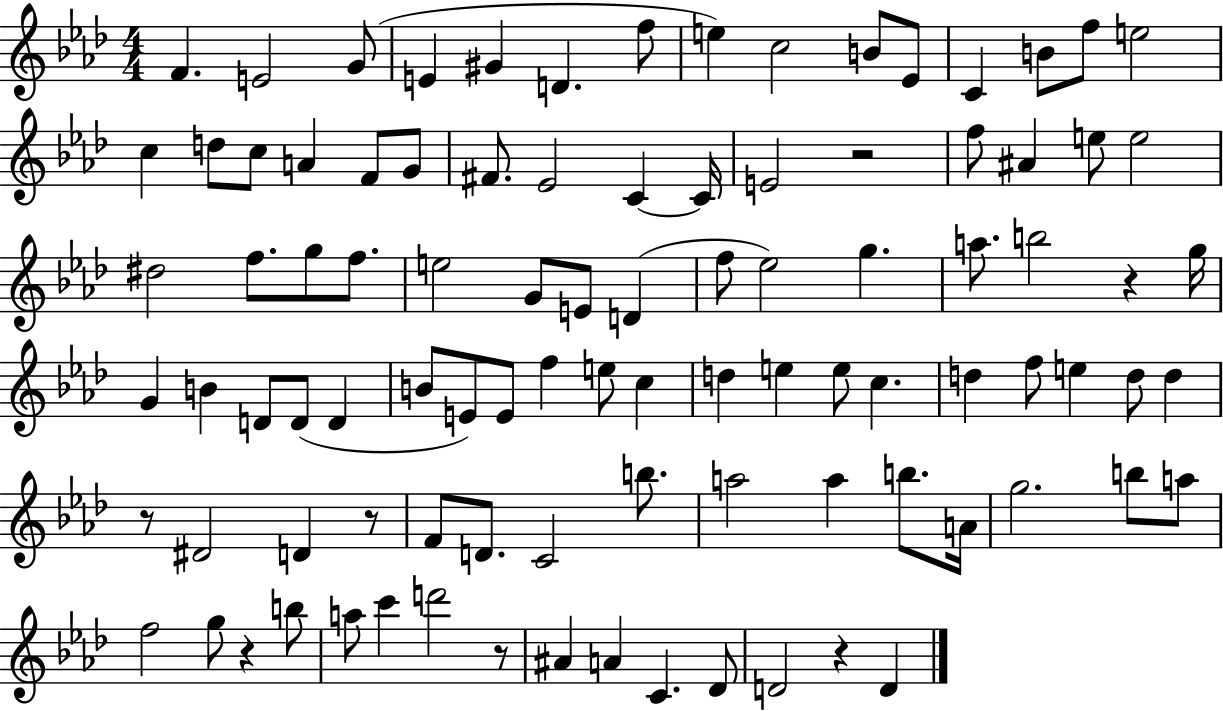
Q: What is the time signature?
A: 4/4